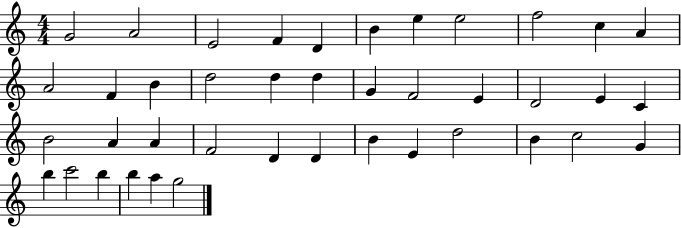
G4/h A4/h E4/h F4/q D4/q B4/q E5/q E5/h F5/h C5/q A4/q A4/h F4/q B4/q D5/h D5/q D5/q G4/q F4/h E4/q D4/h E4/q C4/q B4/h A4/q A4/q F4/h D4/q D4/q B4/q E4/q D5/h B4/q C5/h G4/q B5/q C6/h B5/q B5/q A5/q G5/h